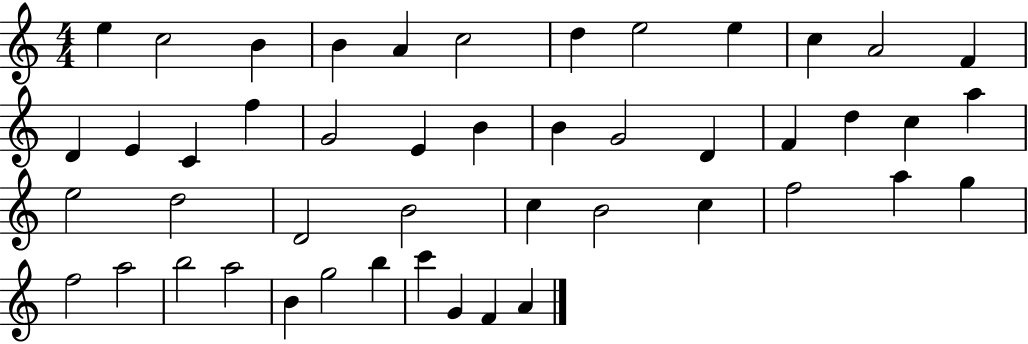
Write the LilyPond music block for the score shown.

{
  \clef treble
  \numericTimeSignature
  \time 4/4
  \key c \major
  e''4 c''2 b'4 | b'4 a'4 c''2 | d''4 e''2 e''4 | c''4 a'2 f'4 | \break d'4 e'4 c'4 f''4 | g'2 e'4 b'4 | b'4 g'2 d'4 | f'4 d''4 c''4 a''4 | \break e''2 d''2 | d'2 b'2 | c''4 b'2 c''4 | f''2 a''4 g''4 | \break f''2 a''2 | b''2 a''2 | b'4 g''2 b''4 | c'''4 g'4 f'4 a'4 | \break \bar "|."
}